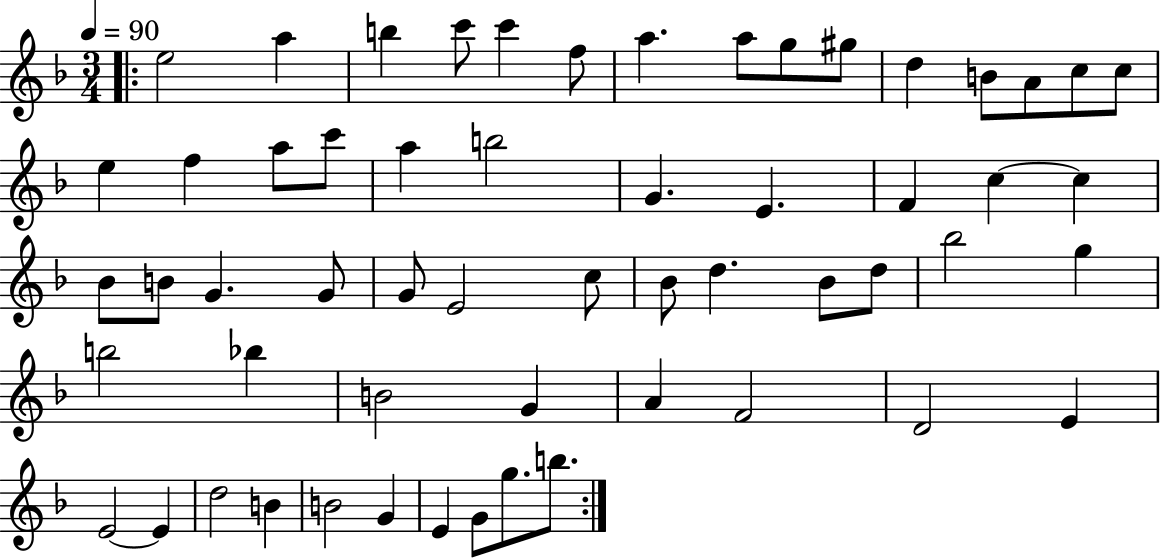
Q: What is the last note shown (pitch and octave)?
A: B5